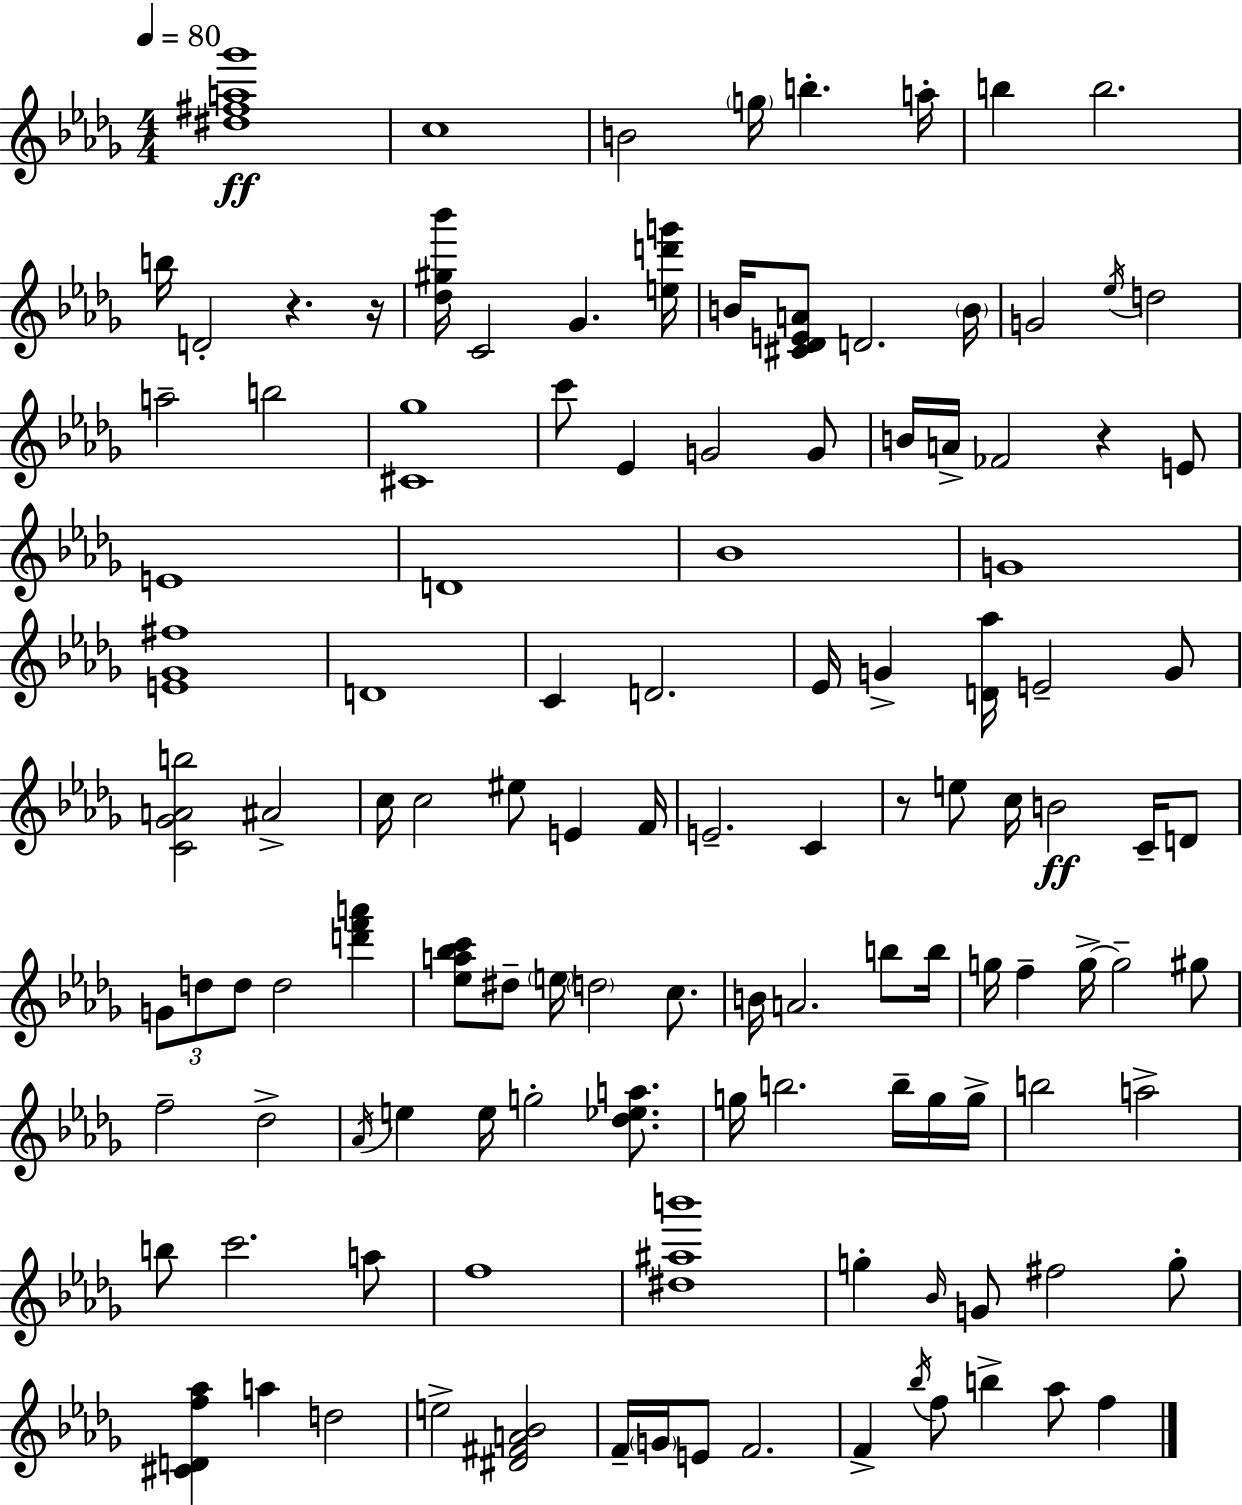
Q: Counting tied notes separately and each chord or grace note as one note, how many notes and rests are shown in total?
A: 121